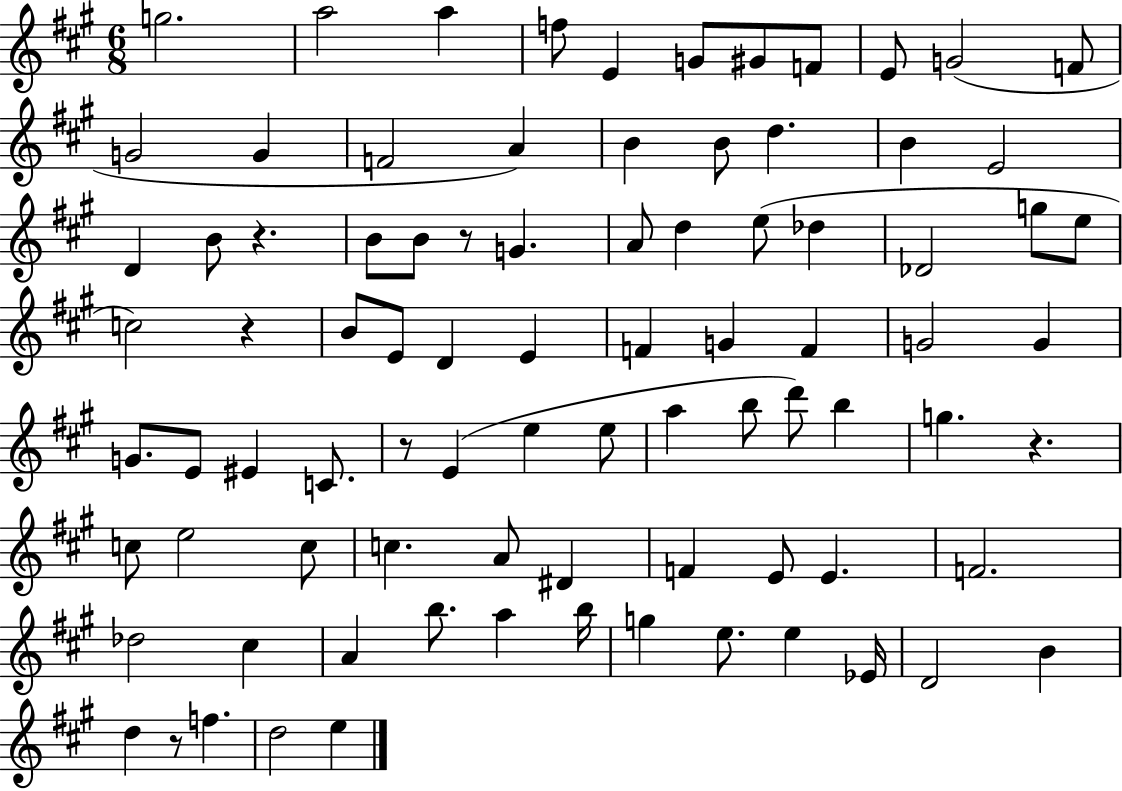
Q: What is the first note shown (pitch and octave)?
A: G5